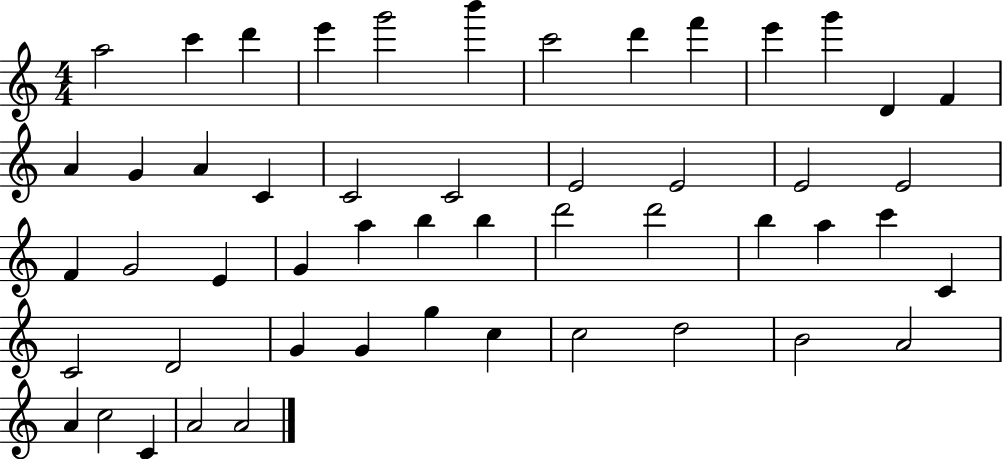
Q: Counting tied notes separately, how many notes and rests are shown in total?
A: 51